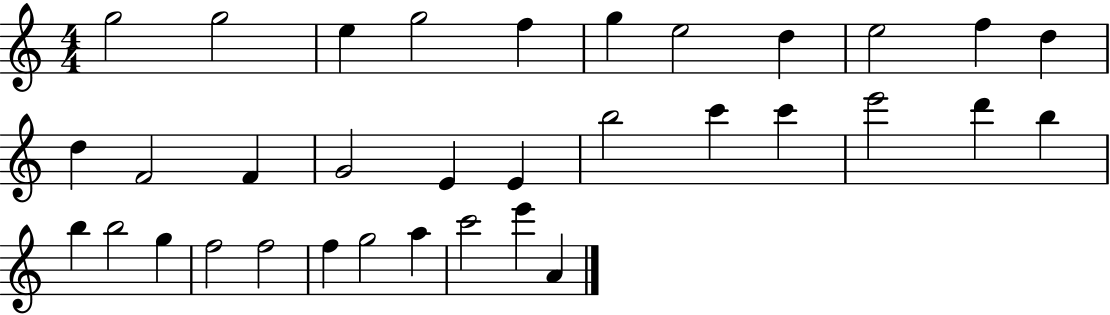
{
  \clef treble
  \numericTimeSignature
  \time 4/4
  \key c \major
  g''2 g''2 | e''4 g''2 f''4 | g''4 e''2 d''4 | e''2 f''4 d''4 | \break d''4 f'2 f'4 | g'2 e'4 e'4 | b''2 c'''4 c'''4 | e'''2 d'''4 b''4 | \break b''4 b''2 g''4 | f''2 f''2 | f''4 g''2 a''4 | c'''2 e'''4 a'4 | \break \bar "|."
}